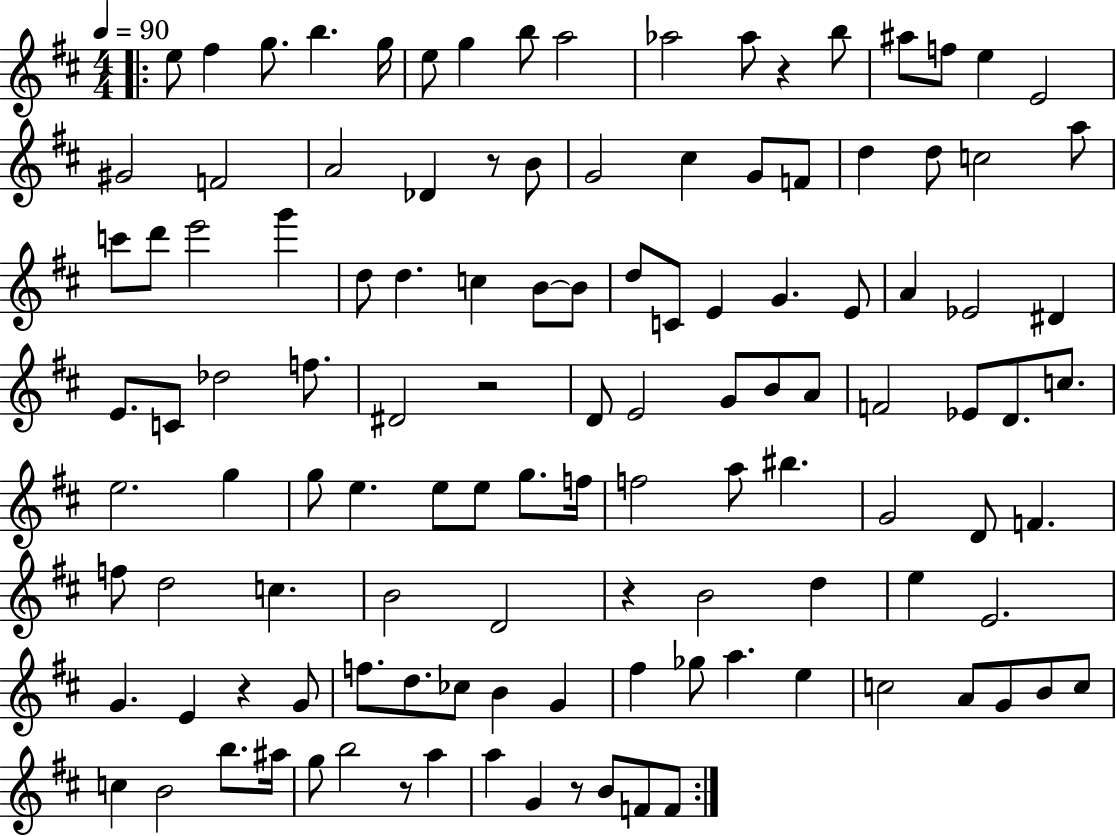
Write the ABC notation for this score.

X:1
T:
M:4/4
L:1/8
Q:1/4=90
K:D
|: e f2 g3/2 b3 g/2 | e g2 b a4 | _a4 _a z2 b | ^a =f e2 E4 |
^G4 =F4 | A4 _D2 z B | G4 c2 G =F | d2 d =c4 a |
=c' d' e'4 g'2 | d d3 =c2 B- B | d =C E2 G3 E | A2 _E4 ^D2 |
E3/2 =C _d4 =f3/2 | ^D4 z4 | D E4 G B A | =F4 _E D3/2 =c3/2 |
e6 g2 | g e3 e e g3/2 =f/2 | =f4 a ^b3 | G4 D =F3 |
=f d4 =c3 | B4 D4 | z2 B4 d2 | e2 E6 |
G3 E2 z2 G | =f3/2 d3/2 _c B2 G2 | f2 _g a3 e2 | =c4 A G B =c |
=c2 B4 b3/2 ^a/2 | g b4 z a2 | a2 G2 z B =F =F :|